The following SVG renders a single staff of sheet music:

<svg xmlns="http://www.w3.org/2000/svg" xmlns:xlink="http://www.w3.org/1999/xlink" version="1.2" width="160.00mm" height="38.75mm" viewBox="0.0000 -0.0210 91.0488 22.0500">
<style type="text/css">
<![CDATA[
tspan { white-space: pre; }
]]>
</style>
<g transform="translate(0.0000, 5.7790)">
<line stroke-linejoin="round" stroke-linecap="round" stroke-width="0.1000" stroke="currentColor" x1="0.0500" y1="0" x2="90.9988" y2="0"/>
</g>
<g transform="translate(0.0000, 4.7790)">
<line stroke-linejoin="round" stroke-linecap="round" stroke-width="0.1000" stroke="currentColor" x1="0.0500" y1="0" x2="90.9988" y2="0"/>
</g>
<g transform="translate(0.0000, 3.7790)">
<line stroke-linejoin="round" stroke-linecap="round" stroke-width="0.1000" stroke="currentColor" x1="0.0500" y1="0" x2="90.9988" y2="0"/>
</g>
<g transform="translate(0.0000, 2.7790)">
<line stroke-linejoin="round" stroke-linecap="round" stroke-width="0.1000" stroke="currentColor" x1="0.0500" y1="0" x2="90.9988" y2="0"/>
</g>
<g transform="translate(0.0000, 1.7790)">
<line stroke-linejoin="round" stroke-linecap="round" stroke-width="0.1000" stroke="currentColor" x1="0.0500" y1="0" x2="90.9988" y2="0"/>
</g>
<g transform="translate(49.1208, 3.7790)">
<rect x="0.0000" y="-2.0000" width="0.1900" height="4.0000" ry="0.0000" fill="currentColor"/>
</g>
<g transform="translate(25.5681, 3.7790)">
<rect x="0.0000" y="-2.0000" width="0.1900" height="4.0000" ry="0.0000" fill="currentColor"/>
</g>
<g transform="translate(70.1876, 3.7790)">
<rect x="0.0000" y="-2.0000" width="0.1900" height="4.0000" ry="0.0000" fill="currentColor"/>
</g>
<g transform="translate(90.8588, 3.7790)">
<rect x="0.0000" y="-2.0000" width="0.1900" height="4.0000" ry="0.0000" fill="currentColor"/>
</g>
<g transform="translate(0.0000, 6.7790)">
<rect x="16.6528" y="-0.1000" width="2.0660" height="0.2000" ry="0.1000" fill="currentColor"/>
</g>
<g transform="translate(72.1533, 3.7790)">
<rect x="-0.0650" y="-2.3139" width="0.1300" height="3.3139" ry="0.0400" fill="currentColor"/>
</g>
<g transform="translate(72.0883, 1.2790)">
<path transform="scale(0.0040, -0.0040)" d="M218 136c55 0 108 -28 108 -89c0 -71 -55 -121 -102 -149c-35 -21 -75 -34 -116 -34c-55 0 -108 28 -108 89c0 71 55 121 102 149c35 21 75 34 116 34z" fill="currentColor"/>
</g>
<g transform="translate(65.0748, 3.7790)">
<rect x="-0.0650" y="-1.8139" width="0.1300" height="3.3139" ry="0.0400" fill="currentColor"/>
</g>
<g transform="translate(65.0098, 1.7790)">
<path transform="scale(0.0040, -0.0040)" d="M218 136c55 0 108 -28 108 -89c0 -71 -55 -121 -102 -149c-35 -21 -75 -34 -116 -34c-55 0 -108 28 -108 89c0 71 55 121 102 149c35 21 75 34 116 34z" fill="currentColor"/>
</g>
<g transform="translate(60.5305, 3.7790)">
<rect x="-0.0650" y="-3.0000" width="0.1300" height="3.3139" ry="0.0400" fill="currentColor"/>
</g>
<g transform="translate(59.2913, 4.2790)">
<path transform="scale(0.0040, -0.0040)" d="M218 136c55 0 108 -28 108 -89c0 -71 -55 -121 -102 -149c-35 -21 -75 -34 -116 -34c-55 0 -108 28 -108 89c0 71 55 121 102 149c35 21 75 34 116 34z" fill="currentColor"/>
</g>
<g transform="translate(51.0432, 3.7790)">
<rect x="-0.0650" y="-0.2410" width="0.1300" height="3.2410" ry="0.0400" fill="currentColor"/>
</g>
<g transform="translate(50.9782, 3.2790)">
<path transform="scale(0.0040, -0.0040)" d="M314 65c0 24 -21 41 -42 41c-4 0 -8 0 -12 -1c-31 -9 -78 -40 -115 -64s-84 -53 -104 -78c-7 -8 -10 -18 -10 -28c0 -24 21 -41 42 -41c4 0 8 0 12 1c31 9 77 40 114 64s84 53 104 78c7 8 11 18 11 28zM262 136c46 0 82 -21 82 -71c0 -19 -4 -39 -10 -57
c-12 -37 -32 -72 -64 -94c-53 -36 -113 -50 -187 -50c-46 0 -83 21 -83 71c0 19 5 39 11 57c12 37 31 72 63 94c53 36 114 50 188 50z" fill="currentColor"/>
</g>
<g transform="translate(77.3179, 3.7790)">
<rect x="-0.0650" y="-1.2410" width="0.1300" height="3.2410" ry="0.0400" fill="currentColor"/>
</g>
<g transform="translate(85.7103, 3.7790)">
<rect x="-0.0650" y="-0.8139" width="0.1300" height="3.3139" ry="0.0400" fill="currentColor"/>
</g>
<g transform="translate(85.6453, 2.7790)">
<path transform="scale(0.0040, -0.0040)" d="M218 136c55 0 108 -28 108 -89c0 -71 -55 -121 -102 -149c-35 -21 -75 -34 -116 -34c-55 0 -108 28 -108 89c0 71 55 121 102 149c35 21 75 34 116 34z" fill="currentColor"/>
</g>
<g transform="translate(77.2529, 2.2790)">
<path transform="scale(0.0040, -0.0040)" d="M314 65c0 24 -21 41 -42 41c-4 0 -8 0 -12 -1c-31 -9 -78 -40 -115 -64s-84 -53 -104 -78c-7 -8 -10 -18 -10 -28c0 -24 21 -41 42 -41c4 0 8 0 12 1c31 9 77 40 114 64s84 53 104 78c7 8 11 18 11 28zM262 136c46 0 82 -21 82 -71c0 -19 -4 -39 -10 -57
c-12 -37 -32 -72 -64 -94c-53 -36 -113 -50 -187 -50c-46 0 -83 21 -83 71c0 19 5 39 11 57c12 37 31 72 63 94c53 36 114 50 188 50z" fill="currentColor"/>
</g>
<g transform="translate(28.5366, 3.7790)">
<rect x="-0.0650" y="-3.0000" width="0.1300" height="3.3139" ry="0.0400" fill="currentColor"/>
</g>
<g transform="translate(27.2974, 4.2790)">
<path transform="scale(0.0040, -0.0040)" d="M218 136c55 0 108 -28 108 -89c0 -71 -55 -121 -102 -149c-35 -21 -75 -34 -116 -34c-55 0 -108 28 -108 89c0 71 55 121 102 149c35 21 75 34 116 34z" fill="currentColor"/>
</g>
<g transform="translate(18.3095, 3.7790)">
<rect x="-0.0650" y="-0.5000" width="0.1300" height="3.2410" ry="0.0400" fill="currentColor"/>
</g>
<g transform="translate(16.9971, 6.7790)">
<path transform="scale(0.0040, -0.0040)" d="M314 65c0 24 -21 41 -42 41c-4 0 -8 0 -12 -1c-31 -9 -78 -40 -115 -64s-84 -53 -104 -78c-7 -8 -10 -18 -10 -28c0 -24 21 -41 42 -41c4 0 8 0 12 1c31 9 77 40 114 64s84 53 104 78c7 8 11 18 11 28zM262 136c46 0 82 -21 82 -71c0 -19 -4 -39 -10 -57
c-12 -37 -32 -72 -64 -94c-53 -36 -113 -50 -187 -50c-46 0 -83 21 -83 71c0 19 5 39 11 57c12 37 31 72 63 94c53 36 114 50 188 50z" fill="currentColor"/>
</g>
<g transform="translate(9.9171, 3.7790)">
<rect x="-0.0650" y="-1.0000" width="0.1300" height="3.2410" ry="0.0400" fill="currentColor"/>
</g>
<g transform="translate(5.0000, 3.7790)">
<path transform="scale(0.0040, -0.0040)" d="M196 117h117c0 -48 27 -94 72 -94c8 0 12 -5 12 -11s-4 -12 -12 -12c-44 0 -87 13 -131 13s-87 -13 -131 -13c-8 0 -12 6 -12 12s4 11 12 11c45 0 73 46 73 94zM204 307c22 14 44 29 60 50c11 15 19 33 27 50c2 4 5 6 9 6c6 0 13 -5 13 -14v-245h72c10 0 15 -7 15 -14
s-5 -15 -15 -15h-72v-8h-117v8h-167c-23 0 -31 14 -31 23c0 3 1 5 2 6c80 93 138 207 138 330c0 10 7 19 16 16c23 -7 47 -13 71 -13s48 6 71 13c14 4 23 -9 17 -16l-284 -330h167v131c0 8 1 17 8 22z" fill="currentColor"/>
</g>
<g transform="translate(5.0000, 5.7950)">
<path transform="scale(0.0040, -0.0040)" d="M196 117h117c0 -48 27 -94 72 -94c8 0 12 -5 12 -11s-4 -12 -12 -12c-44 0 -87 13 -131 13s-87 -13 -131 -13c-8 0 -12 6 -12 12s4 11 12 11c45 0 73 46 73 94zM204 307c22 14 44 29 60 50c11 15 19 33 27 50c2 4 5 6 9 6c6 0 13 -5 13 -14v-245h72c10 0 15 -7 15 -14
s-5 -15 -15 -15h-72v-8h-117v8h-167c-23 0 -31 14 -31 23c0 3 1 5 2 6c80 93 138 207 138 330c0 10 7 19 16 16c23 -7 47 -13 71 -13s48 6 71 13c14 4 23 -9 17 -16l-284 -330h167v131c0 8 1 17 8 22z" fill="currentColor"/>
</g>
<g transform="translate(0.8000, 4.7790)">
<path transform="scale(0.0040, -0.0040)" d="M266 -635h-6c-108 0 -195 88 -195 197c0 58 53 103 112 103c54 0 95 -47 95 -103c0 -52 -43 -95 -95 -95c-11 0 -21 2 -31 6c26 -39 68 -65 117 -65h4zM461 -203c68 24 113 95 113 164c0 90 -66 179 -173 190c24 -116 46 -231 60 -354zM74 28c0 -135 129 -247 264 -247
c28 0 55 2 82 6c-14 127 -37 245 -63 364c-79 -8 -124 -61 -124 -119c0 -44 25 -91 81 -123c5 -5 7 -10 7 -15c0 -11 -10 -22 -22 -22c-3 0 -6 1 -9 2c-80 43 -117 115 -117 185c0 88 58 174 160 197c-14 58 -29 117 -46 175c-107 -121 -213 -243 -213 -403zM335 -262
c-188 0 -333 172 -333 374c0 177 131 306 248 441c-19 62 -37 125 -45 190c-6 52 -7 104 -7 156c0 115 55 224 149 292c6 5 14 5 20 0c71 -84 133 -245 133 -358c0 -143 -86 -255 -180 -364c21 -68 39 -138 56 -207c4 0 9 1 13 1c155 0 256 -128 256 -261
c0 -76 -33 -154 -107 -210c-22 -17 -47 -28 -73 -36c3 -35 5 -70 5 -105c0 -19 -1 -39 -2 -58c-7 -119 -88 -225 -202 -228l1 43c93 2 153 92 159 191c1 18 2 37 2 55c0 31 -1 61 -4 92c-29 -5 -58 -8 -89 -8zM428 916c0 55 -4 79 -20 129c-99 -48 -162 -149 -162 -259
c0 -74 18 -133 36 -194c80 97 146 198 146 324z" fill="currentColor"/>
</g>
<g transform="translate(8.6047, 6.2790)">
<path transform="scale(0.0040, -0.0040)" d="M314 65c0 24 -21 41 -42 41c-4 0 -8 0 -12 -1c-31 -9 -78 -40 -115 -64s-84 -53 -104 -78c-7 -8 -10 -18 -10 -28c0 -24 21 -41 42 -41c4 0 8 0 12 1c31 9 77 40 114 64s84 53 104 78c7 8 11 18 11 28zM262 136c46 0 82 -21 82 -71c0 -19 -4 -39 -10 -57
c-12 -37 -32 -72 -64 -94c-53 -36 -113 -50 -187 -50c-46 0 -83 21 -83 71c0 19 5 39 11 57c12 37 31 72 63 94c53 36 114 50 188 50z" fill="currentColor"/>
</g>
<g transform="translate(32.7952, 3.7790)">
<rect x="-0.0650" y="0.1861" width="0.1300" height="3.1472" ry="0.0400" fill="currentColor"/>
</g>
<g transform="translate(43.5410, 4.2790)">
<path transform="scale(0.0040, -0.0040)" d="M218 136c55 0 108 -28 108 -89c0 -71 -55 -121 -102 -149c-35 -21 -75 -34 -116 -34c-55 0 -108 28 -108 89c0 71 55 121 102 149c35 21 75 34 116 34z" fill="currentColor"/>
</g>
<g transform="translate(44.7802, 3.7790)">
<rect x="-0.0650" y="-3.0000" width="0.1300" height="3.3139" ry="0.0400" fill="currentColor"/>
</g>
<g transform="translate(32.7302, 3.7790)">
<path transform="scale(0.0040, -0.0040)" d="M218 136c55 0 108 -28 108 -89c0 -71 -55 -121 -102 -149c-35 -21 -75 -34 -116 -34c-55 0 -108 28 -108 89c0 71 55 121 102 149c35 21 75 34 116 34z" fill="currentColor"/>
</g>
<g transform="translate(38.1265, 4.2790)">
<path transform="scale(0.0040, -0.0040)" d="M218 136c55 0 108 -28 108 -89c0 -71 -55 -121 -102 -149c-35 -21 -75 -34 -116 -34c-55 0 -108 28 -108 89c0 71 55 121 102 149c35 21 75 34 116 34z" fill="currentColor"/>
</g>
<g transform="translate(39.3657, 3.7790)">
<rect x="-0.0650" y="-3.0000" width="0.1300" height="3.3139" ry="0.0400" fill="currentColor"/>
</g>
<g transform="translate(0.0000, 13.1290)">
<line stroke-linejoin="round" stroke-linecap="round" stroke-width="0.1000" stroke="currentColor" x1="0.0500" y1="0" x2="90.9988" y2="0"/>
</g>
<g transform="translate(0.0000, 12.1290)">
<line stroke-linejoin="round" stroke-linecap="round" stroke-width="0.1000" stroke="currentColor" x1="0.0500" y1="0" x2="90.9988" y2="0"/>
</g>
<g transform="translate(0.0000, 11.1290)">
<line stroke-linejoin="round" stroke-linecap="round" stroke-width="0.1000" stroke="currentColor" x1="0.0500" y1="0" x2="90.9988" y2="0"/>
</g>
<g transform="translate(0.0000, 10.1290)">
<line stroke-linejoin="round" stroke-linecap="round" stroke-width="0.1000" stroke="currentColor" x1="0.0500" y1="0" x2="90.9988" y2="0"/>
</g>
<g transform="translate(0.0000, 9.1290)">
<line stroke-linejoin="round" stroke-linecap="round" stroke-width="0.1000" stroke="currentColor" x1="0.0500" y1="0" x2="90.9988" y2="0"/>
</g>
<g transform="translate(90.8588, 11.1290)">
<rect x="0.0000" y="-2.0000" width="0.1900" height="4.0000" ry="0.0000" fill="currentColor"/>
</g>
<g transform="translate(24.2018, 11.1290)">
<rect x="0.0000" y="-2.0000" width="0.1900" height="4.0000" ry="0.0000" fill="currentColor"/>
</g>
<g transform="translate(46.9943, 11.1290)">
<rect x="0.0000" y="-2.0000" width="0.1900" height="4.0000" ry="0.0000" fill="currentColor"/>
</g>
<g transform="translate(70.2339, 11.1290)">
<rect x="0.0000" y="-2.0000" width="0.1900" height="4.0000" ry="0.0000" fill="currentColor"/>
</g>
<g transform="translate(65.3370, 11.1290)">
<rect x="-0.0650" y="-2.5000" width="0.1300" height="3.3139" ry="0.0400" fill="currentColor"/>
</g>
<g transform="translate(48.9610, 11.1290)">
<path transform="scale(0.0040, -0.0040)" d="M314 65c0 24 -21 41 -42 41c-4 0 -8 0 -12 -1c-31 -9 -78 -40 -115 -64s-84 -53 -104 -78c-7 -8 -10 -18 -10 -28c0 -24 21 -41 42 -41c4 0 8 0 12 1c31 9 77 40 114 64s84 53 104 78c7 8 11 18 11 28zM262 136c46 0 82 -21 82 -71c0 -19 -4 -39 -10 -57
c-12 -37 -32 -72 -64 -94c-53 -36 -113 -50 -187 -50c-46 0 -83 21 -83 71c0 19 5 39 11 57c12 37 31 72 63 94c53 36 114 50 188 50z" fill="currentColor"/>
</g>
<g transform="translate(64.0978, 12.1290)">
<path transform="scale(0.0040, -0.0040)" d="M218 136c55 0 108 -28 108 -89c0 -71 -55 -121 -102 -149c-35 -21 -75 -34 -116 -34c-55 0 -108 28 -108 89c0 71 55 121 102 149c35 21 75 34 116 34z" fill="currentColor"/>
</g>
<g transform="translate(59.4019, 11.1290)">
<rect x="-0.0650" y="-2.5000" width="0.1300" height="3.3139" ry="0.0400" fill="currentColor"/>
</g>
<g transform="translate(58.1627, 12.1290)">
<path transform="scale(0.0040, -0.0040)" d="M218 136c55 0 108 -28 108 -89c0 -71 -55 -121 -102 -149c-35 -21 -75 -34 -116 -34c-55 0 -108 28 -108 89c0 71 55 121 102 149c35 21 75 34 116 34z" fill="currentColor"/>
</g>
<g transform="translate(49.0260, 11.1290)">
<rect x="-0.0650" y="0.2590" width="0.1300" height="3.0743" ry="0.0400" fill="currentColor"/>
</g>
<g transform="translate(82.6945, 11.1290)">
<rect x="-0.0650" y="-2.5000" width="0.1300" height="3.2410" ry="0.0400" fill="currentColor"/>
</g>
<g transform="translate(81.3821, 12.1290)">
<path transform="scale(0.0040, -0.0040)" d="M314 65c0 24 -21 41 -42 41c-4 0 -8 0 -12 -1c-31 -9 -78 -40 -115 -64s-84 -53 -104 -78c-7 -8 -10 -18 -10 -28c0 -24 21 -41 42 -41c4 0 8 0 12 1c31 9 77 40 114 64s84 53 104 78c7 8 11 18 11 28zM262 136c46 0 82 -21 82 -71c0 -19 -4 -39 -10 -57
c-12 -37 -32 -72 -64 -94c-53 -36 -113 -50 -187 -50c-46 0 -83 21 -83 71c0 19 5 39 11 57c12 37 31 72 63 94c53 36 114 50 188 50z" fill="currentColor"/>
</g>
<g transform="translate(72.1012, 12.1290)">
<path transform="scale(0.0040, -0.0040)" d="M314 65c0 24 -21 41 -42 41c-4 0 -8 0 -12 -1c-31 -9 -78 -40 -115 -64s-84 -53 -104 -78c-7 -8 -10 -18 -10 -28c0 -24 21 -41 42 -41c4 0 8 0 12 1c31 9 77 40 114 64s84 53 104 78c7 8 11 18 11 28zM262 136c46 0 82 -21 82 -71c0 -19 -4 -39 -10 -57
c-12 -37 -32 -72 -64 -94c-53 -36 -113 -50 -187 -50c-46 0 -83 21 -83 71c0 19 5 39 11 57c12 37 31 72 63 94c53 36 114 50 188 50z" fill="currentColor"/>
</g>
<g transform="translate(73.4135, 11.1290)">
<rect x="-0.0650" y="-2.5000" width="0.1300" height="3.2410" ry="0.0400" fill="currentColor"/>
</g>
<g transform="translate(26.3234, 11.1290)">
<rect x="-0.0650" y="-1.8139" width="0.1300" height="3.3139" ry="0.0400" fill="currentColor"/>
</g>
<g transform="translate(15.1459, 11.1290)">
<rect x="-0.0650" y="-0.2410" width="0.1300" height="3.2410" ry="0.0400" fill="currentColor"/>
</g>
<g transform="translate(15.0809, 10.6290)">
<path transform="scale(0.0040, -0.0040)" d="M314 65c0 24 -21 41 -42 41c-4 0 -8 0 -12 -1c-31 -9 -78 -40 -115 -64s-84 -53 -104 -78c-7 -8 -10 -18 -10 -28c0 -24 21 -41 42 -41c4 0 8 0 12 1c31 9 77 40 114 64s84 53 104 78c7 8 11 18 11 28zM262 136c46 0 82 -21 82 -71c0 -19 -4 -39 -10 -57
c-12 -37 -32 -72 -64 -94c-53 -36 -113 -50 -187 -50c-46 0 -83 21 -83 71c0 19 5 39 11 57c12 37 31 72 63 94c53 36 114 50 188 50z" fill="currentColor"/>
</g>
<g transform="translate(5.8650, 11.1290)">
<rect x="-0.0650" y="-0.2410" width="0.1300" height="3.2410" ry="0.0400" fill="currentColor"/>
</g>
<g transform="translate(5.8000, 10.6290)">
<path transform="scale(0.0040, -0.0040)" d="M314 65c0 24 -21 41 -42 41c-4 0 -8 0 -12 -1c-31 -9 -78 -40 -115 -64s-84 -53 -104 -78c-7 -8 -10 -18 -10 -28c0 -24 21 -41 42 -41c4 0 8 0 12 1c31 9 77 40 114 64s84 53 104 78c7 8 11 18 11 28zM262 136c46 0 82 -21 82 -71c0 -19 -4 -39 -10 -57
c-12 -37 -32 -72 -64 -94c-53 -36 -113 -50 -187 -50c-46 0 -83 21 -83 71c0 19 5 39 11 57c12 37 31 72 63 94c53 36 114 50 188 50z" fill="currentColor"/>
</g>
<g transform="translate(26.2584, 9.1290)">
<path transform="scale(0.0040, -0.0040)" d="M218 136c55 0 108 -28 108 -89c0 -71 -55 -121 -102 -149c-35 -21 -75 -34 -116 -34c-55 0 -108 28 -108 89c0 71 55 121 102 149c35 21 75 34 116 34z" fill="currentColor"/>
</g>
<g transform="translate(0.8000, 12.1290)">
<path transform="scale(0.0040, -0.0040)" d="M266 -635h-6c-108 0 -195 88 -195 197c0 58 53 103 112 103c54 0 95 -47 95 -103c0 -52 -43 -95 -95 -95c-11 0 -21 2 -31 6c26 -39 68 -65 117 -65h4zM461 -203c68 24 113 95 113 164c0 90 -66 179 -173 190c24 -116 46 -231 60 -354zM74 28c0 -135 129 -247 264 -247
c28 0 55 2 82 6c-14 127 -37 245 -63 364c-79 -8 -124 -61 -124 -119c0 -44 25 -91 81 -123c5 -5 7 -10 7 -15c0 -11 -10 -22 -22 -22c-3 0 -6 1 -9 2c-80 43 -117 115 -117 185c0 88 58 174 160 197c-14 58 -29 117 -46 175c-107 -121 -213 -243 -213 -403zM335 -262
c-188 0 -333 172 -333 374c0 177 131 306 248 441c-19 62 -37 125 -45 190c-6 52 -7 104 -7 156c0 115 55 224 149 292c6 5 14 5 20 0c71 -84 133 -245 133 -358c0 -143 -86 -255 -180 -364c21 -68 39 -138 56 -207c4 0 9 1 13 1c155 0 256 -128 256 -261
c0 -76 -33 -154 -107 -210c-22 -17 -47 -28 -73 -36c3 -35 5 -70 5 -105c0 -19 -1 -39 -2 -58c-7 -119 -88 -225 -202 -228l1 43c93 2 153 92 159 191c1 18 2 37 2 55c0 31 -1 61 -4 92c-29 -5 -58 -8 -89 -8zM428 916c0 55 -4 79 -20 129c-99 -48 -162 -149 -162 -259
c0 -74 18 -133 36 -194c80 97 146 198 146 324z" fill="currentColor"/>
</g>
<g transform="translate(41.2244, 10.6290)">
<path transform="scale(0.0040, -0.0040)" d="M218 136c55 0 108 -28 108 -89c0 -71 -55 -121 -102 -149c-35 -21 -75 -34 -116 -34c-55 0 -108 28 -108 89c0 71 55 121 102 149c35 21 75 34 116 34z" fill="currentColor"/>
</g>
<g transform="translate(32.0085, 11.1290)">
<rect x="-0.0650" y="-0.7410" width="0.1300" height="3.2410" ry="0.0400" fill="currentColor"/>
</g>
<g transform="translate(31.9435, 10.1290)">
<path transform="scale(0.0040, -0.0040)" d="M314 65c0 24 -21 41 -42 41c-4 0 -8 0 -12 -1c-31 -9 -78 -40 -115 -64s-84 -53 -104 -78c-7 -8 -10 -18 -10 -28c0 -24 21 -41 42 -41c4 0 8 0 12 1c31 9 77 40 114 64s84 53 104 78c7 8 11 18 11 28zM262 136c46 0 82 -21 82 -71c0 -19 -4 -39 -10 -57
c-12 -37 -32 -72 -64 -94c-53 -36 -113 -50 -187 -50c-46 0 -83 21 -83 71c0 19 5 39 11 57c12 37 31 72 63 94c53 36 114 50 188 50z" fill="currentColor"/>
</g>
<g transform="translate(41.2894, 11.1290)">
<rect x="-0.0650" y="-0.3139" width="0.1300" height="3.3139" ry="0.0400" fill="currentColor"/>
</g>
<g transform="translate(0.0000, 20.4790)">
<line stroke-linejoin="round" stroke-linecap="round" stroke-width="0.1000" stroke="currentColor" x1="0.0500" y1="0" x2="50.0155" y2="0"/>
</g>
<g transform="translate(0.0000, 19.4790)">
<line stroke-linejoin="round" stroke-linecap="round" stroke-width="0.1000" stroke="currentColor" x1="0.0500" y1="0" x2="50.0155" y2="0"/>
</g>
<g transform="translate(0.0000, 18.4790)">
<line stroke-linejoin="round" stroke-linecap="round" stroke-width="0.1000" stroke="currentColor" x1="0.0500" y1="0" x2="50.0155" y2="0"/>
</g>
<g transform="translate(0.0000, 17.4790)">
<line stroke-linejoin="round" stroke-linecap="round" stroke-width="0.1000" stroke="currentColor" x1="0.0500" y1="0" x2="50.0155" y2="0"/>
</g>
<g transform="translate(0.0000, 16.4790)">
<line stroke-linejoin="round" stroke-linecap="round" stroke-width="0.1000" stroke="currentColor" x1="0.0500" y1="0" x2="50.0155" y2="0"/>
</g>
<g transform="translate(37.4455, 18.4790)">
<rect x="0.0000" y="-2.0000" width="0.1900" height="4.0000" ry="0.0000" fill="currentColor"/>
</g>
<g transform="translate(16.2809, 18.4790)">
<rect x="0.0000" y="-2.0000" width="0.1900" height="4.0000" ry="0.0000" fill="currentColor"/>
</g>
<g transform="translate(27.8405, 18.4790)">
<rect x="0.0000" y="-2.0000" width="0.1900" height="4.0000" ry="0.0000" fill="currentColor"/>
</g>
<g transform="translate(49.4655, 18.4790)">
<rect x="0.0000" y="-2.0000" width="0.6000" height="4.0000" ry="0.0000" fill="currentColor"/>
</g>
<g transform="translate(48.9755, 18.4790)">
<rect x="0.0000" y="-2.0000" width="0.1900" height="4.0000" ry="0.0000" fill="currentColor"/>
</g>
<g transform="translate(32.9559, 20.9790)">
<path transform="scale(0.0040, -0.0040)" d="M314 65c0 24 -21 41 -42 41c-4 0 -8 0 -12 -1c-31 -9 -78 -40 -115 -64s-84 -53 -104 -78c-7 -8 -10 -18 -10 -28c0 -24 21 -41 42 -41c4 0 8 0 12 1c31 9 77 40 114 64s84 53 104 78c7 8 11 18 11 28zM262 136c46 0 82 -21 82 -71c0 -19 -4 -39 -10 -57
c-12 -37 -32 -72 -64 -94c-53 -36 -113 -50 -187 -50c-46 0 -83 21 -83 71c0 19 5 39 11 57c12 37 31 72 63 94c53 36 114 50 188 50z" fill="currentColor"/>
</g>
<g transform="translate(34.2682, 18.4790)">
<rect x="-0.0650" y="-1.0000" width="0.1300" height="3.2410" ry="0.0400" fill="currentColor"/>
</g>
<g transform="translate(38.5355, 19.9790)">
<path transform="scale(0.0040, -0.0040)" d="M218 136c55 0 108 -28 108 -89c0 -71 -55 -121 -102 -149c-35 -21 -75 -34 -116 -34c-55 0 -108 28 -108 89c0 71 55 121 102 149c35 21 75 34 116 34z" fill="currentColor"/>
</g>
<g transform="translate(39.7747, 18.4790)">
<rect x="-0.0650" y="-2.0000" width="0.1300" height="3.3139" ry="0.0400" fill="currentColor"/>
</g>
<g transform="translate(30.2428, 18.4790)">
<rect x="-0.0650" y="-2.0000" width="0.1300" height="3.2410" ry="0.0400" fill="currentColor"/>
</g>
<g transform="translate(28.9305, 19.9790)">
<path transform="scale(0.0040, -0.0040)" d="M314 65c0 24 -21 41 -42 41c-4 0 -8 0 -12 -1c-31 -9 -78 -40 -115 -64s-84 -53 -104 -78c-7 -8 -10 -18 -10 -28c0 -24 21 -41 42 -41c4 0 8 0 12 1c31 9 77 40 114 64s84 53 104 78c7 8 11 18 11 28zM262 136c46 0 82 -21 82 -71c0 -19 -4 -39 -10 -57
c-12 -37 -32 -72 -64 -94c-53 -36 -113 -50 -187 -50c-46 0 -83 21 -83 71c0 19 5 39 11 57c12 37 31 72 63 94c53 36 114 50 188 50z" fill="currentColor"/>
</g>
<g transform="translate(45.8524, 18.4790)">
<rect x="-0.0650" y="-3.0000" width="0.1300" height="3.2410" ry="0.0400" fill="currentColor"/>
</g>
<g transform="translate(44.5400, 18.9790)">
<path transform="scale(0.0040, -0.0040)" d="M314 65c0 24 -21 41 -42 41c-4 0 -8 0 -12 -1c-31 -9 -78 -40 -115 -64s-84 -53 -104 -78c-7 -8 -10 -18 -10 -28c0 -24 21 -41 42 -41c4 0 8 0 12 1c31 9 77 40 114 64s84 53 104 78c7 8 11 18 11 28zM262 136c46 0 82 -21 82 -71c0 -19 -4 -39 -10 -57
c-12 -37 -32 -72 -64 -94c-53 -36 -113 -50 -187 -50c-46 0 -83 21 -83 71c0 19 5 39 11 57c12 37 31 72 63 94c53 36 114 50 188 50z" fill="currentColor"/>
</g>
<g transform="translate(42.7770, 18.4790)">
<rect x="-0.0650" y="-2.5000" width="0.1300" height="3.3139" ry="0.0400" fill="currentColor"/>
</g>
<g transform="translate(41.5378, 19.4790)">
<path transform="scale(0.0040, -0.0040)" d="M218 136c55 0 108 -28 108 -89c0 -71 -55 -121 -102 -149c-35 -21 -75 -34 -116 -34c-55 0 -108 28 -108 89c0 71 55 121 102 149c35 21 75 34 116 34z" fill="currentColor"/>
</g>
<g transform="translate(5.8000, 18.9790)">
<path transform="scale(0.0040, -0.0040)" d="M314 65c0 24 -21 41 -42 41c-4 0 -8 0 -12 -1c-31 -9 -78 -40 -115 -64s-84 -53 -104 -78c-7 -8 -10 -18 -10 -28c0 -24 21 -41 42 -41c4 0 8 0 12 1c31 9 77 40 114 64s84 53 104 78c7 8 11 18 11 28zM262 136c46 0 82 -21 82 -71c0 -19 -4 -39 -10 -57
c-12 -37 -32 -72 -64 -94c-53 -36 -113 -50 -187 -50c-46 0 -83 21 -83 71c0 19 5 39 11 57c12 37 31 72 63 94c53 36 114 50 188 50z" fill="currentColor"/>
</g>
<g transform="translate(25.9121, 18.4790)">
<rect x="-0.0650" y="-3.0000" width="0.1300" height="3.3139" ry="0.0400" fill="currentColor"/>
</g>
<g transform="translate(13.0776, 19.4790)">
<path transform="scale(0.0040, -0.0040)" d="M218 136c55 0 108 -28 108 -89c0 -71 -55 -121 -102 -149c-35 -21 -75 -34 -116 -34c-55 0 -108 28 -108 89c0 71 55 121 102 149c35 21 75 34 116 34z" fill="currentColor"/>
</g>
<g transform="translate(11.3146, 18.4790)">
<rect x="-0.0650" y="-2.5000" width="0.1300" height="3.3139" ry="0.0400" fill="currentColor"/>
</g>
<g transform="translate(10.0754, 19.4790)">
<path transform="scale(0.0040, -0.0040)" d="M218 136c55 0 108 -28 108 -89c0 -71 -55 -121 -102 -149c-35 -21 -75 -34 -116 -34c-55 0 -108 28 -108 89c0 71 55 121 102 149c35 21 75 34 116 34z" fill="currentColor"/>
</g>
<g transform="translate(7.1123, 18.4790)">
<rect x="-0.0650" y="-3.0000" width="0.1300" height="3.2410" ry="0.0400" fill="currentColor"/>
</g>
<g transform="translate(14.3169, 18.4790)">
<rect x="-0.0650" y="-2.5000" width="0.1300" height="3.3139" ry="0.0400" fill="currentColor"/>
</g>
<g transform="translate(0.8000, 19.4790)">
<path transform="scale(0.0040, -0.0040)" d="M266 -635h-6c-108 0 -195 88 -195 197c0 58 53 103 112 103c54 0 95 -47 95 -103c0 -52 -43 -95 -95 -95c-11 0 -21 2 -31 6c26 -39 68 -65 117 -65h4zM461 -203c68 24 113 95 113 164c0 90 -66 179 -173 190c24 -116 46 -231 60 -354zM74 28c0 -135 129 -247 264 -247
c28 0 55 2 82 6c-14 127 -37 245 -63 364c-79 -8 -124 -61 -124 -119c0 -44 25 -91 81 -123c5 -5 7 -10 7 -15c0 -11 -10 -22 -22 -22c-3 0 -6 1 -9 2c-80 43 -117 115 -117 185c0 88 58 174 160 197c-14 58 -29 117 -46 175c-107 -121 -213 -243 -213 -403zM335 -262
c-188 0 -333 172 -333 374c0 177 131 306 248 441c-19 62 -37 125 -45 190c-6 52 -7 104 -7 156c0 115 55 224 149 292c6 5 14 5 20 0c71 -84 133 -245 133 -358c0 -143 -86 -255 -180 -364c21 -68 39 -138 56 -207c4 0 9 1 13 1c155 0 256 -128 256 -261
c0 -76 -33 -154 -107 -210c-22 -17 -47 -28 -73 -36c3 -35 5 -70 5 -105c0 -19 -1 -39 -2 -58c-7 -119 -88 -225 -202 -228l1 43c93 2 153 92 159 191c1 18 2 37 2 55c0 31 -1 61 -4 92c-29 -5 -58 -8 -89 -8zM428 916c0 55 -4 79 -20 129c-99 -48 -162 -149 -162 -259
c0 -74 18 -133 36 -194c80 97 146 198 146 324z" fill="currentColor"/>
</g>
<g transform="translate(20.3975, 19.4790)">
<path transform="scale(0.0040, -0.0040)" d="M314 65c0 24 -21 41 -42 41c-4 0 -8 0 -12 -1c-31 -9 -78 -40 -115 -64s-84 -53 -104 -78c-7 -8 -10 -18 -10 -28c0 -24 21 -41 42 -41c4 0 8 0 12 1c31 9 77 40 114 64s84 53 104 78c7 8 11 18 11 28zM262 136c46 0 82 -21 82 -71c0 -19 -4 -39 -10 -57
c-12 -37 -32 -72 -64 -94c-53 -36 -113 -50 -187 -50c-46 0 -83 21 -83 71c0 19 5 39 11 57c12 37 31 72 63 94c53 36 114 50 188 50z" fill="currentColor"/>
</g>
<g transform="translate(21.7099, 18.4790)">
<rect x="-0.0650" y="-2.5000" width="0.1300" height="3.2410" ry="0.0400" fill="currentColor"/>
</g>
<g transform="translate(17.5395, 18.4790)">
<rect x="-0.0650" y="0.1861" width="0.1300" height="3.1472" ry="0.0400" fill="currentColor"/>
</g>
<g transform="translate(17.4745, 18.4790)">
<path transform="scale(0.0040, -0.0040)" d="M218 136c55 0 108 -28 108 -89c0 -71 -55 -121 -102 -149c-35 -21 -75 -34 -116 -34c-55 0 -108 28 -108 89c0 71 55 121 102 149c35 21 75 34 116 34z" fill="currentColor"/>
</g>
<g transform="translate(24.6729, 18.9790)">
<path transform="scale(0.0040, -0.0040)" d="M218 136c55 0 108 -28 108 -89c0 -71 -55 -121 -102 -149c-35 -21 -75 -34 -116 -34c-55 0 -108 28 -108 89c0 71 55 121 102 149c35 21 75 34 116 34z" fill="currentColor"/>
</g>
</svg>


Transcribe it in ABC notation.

X:1
T:
M:4/4
L:1/8
K:C
D4 C4 | A2 B2 A2 A2 | c4 A2 f2 | g2 e4 d2 |
c4 c4 | f2 d4 c2 | B4 G2 G2 | G4 G4 |
A4 G2 G2 | B2 G4 A2 | F4 D4 | F2 G2 A4 |]